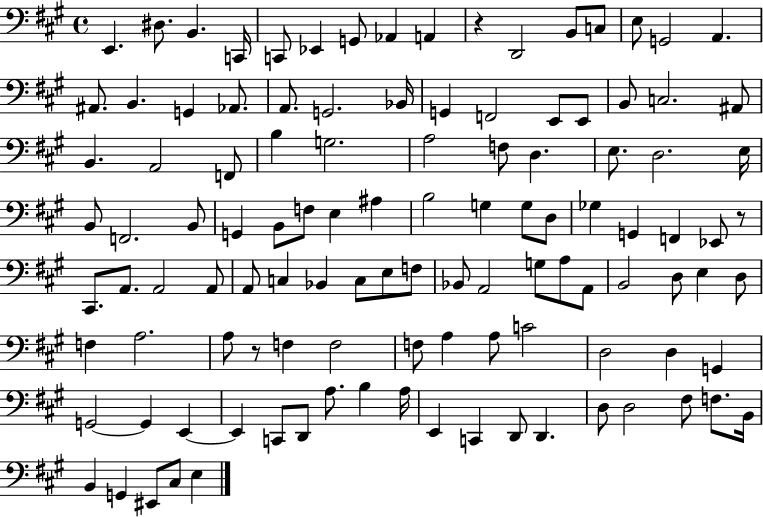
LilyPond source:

{
  \clef bass
  \time 4/4
  \defaultTimeSignature
  \key a \major
  e,4. dis8. b,4. c,16 | c,8 ees,4 g,8 aes,4 a,4 | r4 d,2 b,8 c8 | e8 g,2 a,4. | \break ais,8. b,4. g,4 aes,8. | a,8. g,2. bes,16 | g,4 f,2 e,8 e,8 | b,8 c2. ais,8 | \break b,4. a,2 f,8 | b4 g2. | a2 f8 d4. | e8. d2. e16 | \break b,8 f,2. b,8 | g,4 b,8 f8 e4 ais4 | b2 g4 g8 d8 | ges4 g,4 f,4 ees,8 r8 | \break cis,8. a,8. a,2 a,8 | a,8 c4 bes,4 c8 e8 f8 | bes,8 a,2 g8 a8 a,8 | b,2 d8 e4 d8 | \break f4 a2. | a8 r8 f4 f2 | f8 a4 a8 c'2 | d2 d4 g,4 | \break g,2~ g,4 e,4~ | e,4 c,8 d,8 a8. b4 a16 | e,4 c,4 d,8 d,4. | d8 d2 fis8 f8. b,16 | \break b,4 g,4 eis,8 cis8 e4 | \bar "|."
}